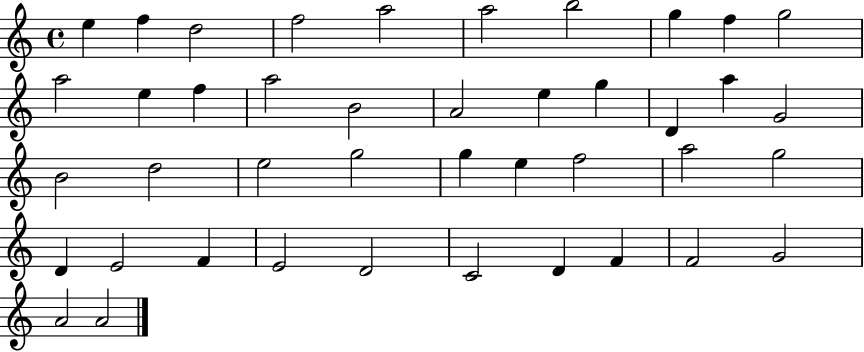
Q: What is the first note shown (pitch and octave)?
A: E5